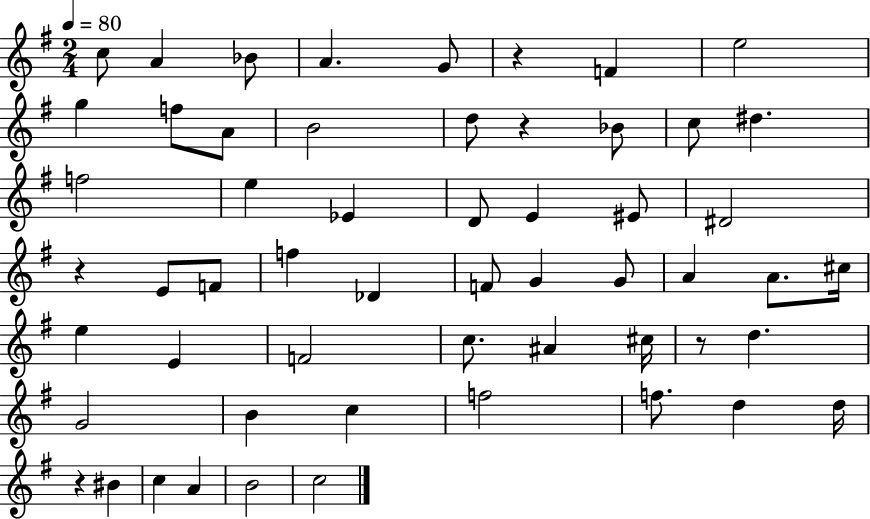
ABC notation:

X:1
T:
M:2/4
L:1/8
Q:1/4=80
K:G
c A2 _B | A3 G | z2 =F2 | e4 |
g2 =f A | B4 | d z2 _B | c ^d3 |
=f4 | e2 _E2 | D E2 ^E | ^D4 |
z2 E =F | =f2 _D2 | =F G2 G | A2 A3/2 ^c/2 |
e2 E2 | =F4 | c3/2 ^A2 ^c/2 | z d3 |
G4 | B2 c2 | =f4 | =f3/2 d2 d/2 |
z2 ^B2 | c2 A2 | B4 | c4 |]